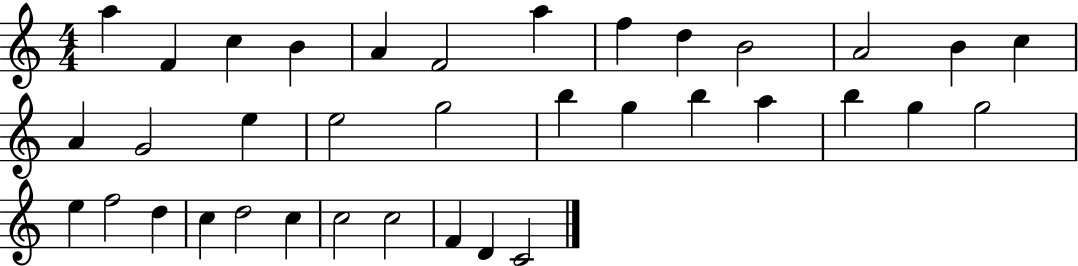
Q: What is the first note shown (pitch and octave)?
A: A5